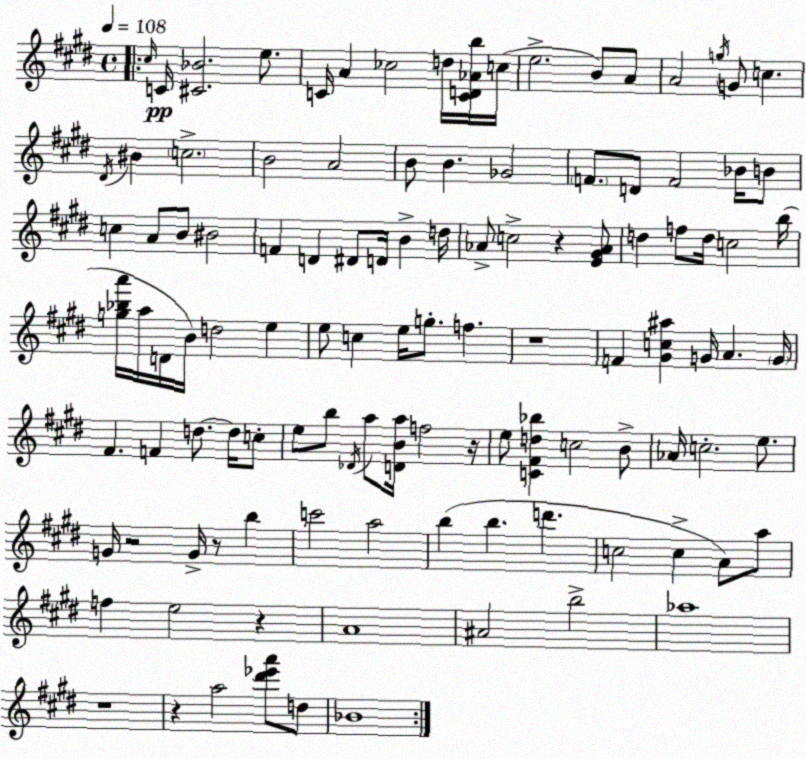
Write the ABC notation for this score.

X:1
T:
M:C
L:1/8
Q:1/4=108
K:E
|: {c/2} !pp!=C/2 [^C_B]6 e3/2 | =C/2 A2 _c4 =d/2 [=C=D_Ab]/2 (=c/2 | !accent!e6 B) A | A4 {/=g/2} =G =c3 |
{/D/2} ^B2 !accent!=c6 | B4 A4 | B B3 _G4 | =F3/2 =D =F4 _B/2 =B |
=c2 A B ^B4 | =F2 =D2 ^D =D/2 !accent!B2 =d/2 | !accent!_A !accent!=c4 z2 [EG_A] | =d2 =f =d/2 =c4 (b/2 |
[=g_ba']/2 a/2 =D/2 =B/2) =d4 e2 | e =c2 e/2 .=g3/2 =f3 | z8 | =F2 [G=c^a]2 =G/2 =A3 =G/2 |
F3 =F2 =d3/2- =d/2 .=c | e b {/_D/2} a [=DBa]/2 =f4 z/2 | e [=CF=d_b]2 =c4 !accent!=B | _A/2 .=c6 e3/2 |
=G/2 z4 !accent!=G/2 z b2 | =c'4 a4 | (b2 b3 =d'3 | =c4 !accent!=c2 A) a |
=f2 e4 z2 | A8 | ^A4 !accent!b4 | _a8 |
z8 | z2 a4 [d'_e'a'] =d | _B8 :|